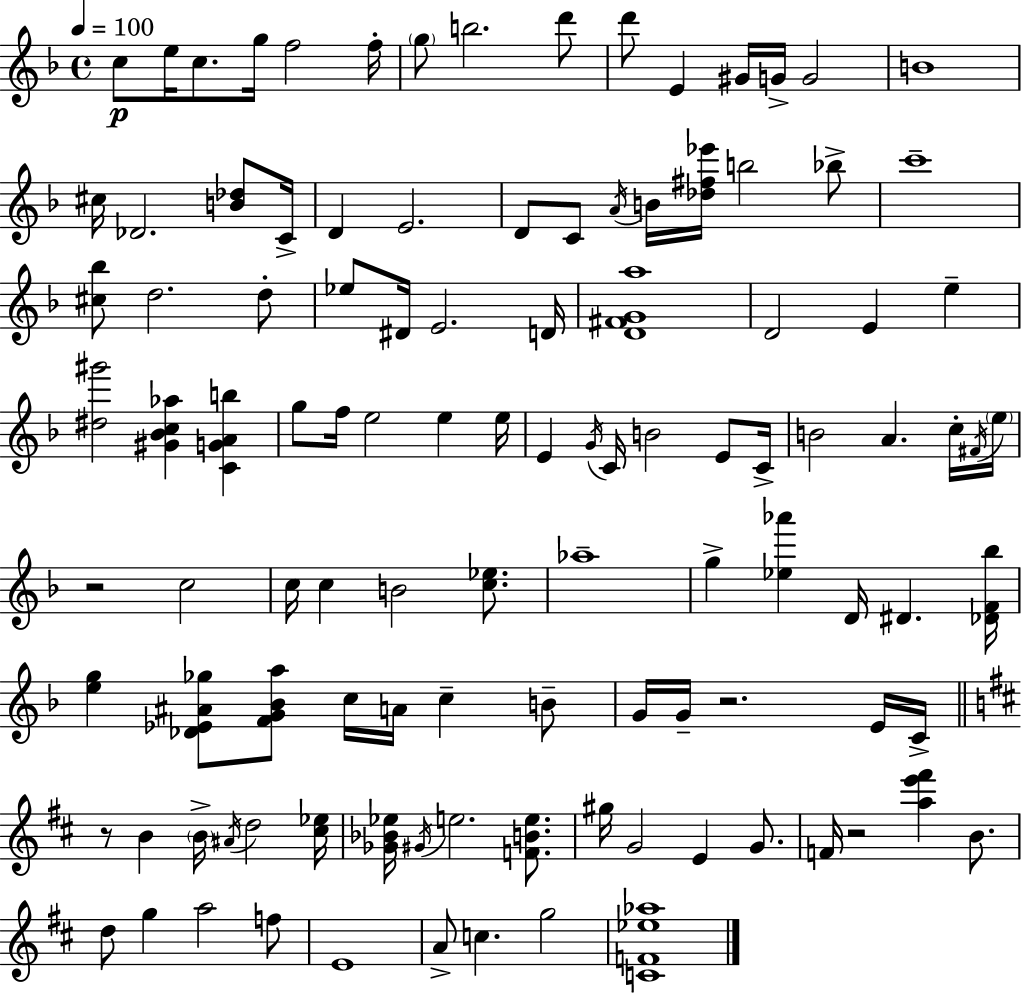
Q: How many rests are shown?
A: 4